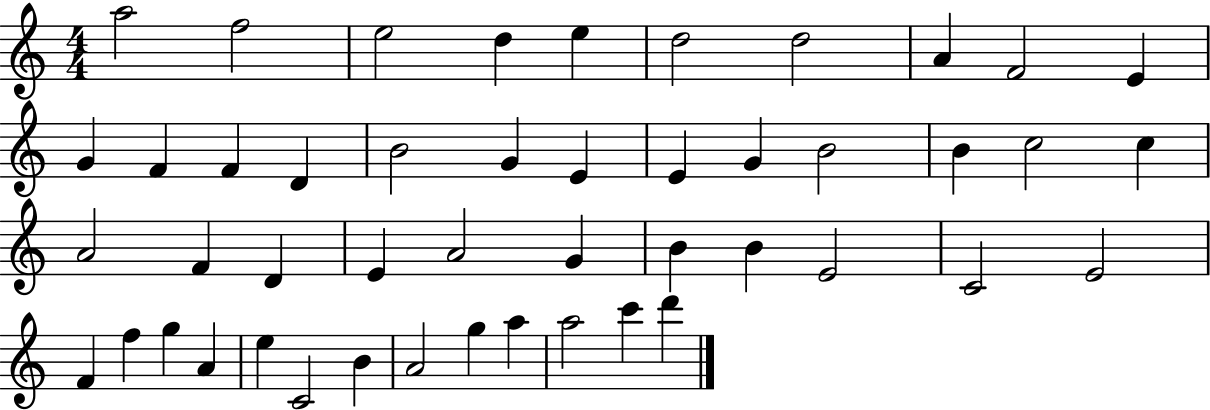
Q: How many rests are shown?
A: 0